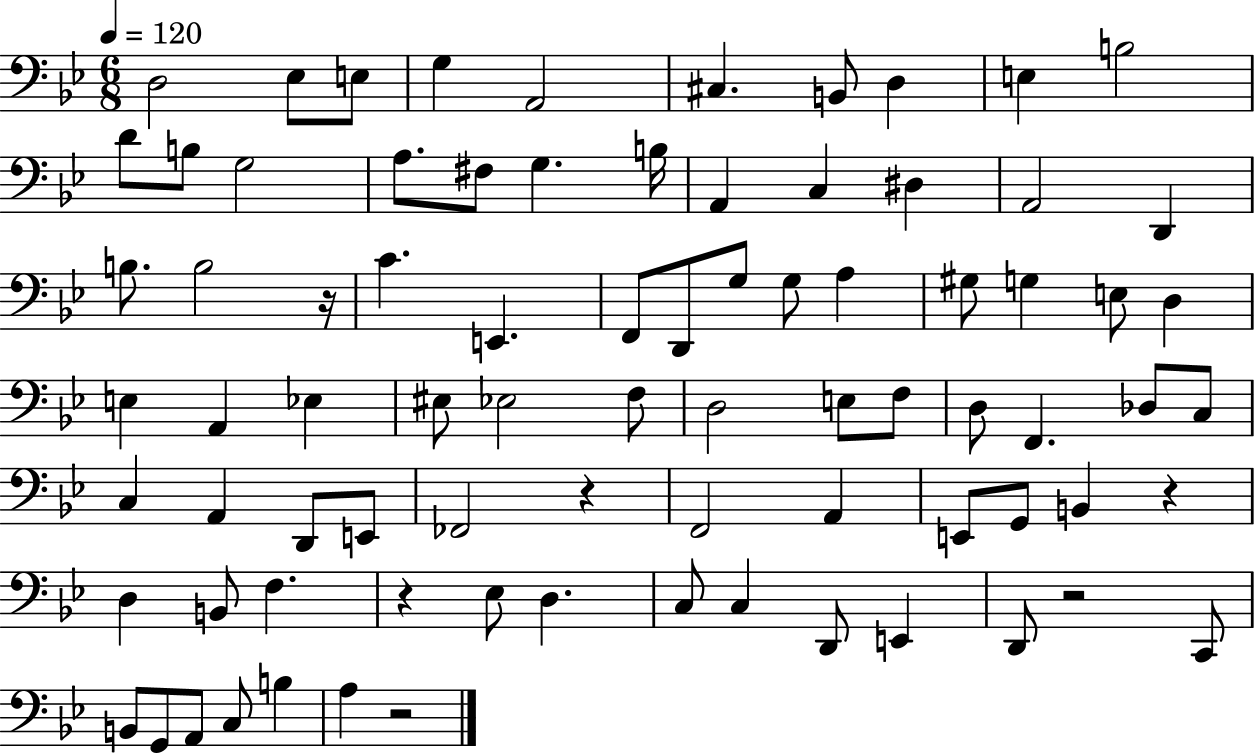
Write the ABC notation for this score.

X:1
T:
M:6/8
L:1/8
Q:1/4=120
K:Bb clef=bass
D,4 E, =E, | G,2 A,,4 | ^C,3 =B,, D,2 | =E,2 =B,4 |
D =B, G,4 | A,3/2 ^F, G,3 =B,/2 | A,,2 C,2 ^D,2 | A,,4 D,,2 |
=B,3/2 =B,4 z/2 | C3 =E,,3 | F,, D,, G, G, A,2 | ^G, =G,2 =E, D,2 |
=E,2 A,,2 _E,2 | ^E, _E,4 F, | D,4 =E, F, | D, F,,3 _D, C, |
C,2 A,,2 D,, =E,, | _F,,4 z2 | F,,4 A,,2 | =E,, G,, =B,,2 z2 |
D,2 =B,, F,3 | z2 E, D,3 | C, C,2 D,, =E,,2 | D,, z4 C,, |
=B,, G,, A,, C, =B,2 | A,2 z4 |]